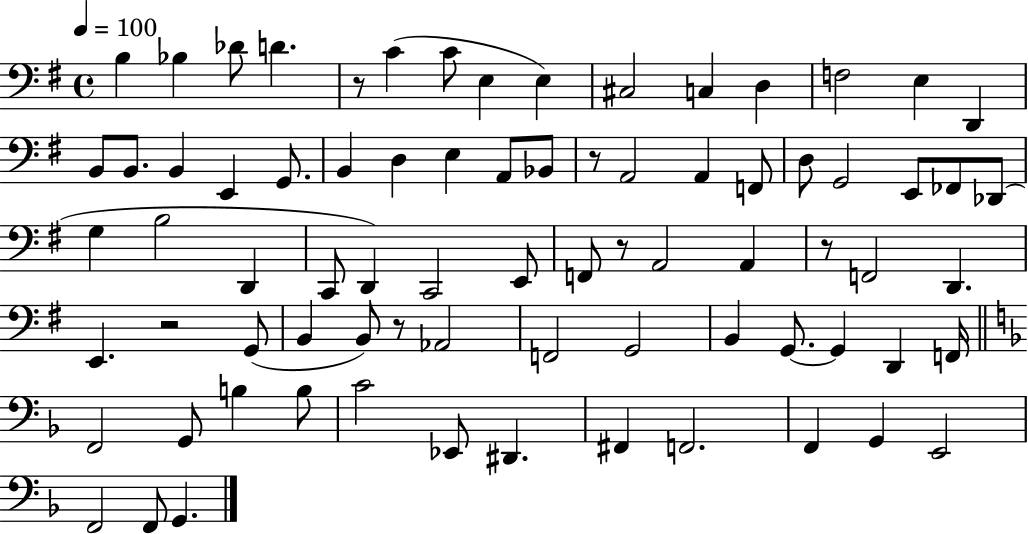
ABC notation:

X:1
T:
M:C
L:1/8
Q:1/4=100
K:G clef=bass
B,2 _B,2 _D =D3 | z (C2 C E,2 E,2) | ^C,4 =C,2 D,2 | =F,4 E,2 D,,2 |
B,, B,,3/2 B,,2 E,,2 G,,3/2 | B,,2 D,2 E,2 A,, _B,, | z A,,4 A,,2 =F,, | D, G,,4 E,, _F,, (_D,, |
G,2 B,4 D,,2 | C,, D,,2) C,,4 E,, | =F,, z A,,4 A,,2 | z =F,,4 D,,3 |
E,,3 z4 (G,, | B,,2 B,,) z _A,,4 | =F,,4 G,,4 | B,,2 G,,3/2- G,,2 D,,2 =F,,/2 ||
K:F clef=bass
F,,4 G,, =B,2 =B, | C4 _E,, ^D,,3 | ^F,,2 =F,,6 | F,,2 G,,2 E,,4 |
F,,4 F,, G,,3 |]